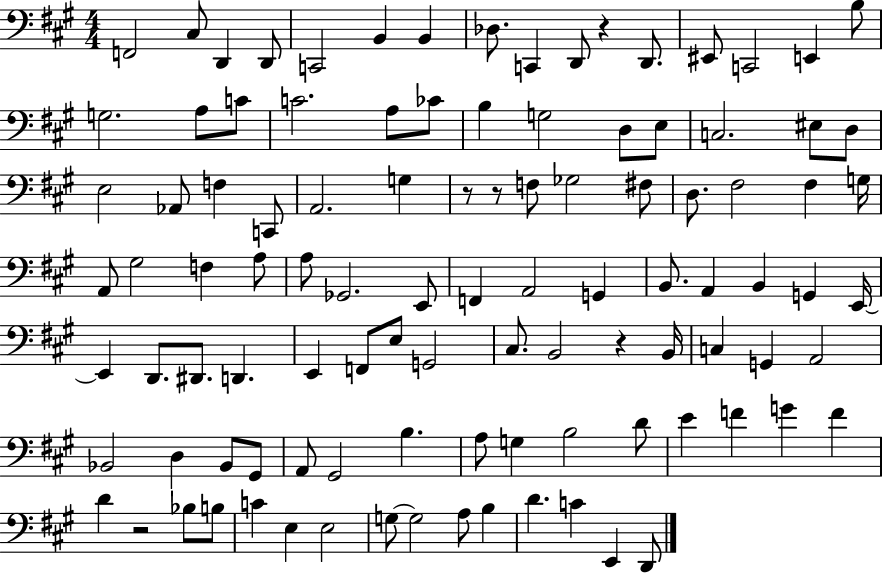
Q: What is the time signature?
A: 4/4